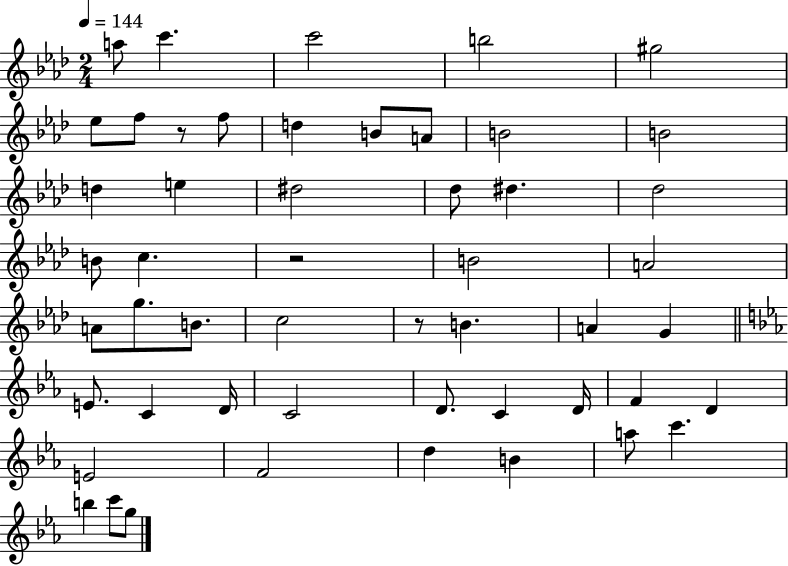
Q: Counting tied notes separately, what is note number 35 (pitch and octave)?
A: D4